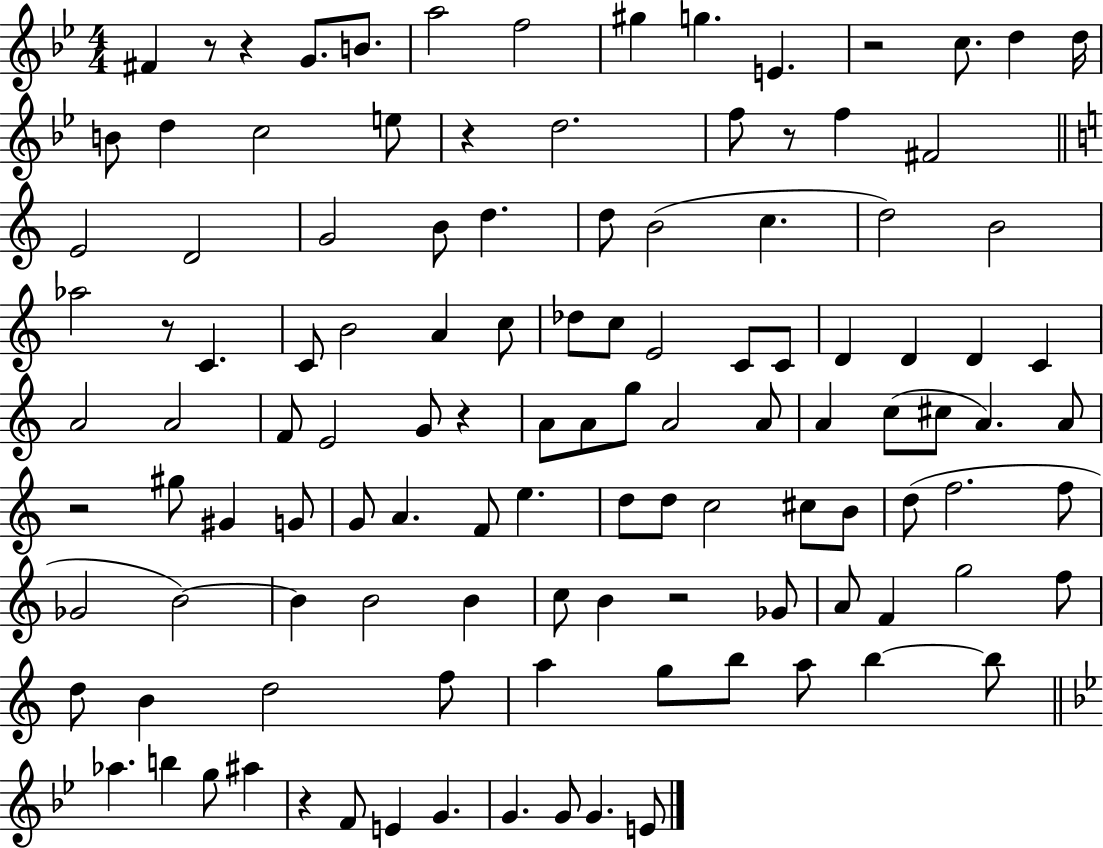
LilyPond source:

{
  \clef treble
  \numericTimeSignature
  \time 4/4
  \key bes \major
  fis'4 r8 r4 g'8. b'8. | a''2 f''2 | gis''4 g''4. e'4. | r2 c''8. d''4 d''16 | \break b'8 d''4 c''2 e''8 | r4 d''2. | f''8 r8 f''4 fis'2 | \bar "||" \break \key c \major e'2 d'2 | g'2 b'8 d''4. | d''8 b'2( c''4. | d''2) b'2 | \break aes''2 r8 c'4. | c'8 b'2 a'4 c''8 | des''8 c''8 e'2 c'8 c'8 | d'4 d'4 d'4 c'4 | \break a'2 a'2 | f'8 e'2 g'8 r4 | a'8 a'8 g''8 a'2 a'8 | a'4 c''8( cis''8 a'4.) a'8 | \break r2 gis''8 gis'4 g'8 | g'8 a'4. f'8 e''4. | d''8 d''8 c''2 cis''8 b'8 | d''8( f''2. f''8 | \break ges'2 b'2~) | b'4 b'2 b'4 | c''8 b'4 r2 ges'8 | a'8 f'4 g''2 f''8 | \break d''8 b'4 d''2 f''8 | a''4 g''8 b''8 a''8 b''4~ b''8 | \bar "||" \break \key g \minor aes''4. b''4 g''8 ais''4 | r4 f'8 e'4 g'4. | g'4. g'8 g'4. e'8 | \bar "|."
}